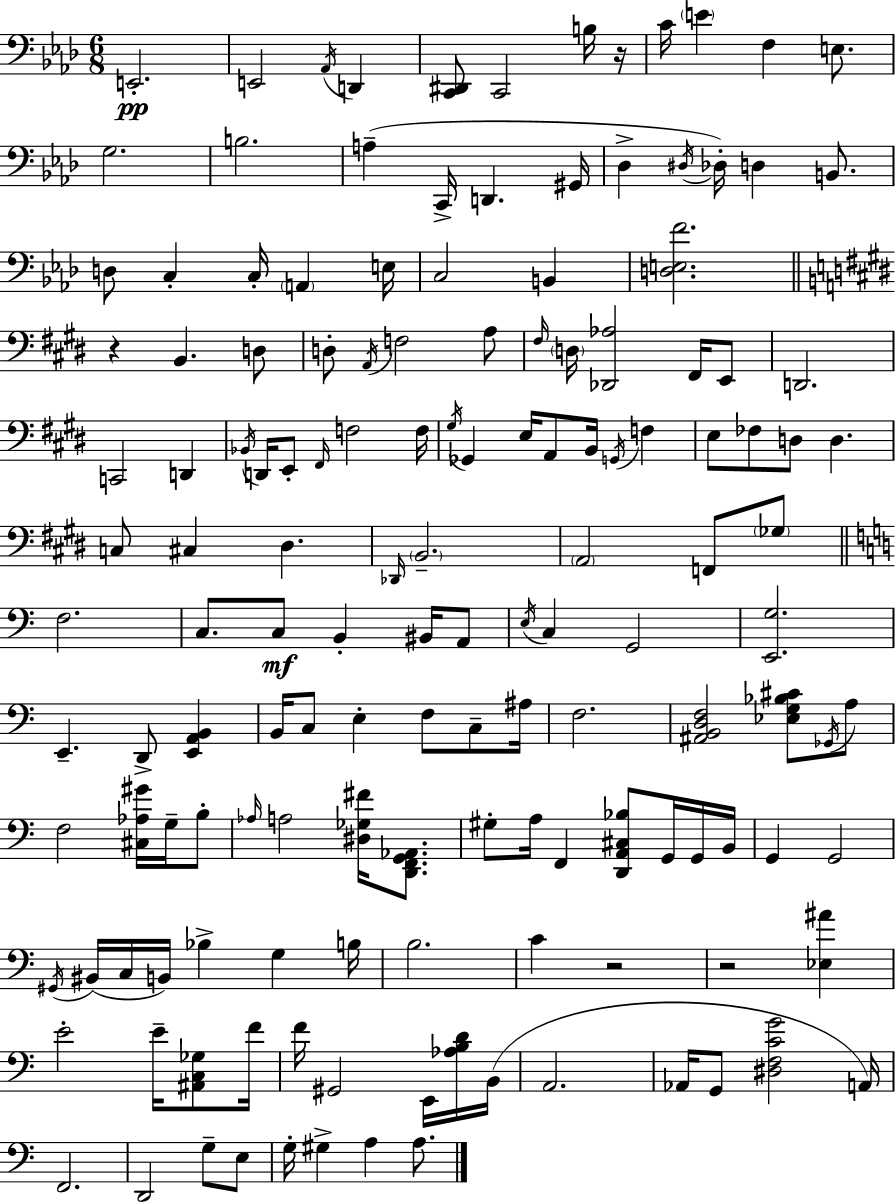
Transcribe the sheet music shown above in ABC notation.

X:1
T:
M:6/8
L:1/8
K:Ab clef=bass
!pp!.=E,,6 | =E,,4 {/A,,/2} =D,,2 | [C,,^D,,] C,,4 =B,/2 z/2 | C/2 =E2 F,2 =E,3/2 |
G,6 | =B,6 | (!tenuto!=A,2 !accent!C,,/2 =D,,3 ^G,,/2 | !accent!D,2 {/^D,/2} ._D,/2) =D,2 =B,,3/2 |
=D, .C,2 .C,/2 =A,,2 =E,/2 | C,4 =B,,2 | [=D,=E,F]6 ||
K:E clef=bass
z2 B,,3 =D, | .=D, {/A,,/2} =F,4 A, | {F,/2} =D,/2 [_D,,_A,]4 F,,/2 E,, | =D,,6 |
=C,,4 =D,,2 | {/_B,,/2} =D,,/2 .E,, {F,,/2} =F,4 =F,/2 | {/G,/2} _G,,2 E,/2 A,, B,,/2 {/=G,,/2} =F,2 | E, _F, =D, =D,3 |
=C, ^C,2 D,3 | {_D,,/2} !tenuto!B,,6 | A,,4 =F,, _G, ||
K:C clef=bass
F,6 | C,3/2 !mf!C, .B,,2 ^B,,/2 A,, | {/E,/2} C,2 G,,4 | [E,,G,]6 |
!tenuto!E,,3 !accent!D,, [E,,A,,B,,]2 | B,,/2 C, .E,2 F, !tenuto!C, ^A,/2 | F,6 | [^A,,B,,D,F,]4 [_E,G,_B,^C] {/_G,,/2} =A, |
F,4 [^C,_A,^G]/2 !tenuto!=G,/2 .B, | {_A,/2} =A,4 [^D,_G,^F]/2 [=D,,=F,,=G,,_A,,]3/2 | .^G, A,/2 F,,2 [D,,A,,^C,_B,] =G,,/2 =G,,/2 =B,,/2 | G,,2 G,,4 |
{/^G,,/2} (^B,,/2 C,/2 =B,,/2) !accent!_B,2 =G,2 =B,/2 | B,6 | C2 z4 | z4 [_E,^A]2 |
.E4 !tenuto!E/2 [^A,,C,_G,] F/2 | F/2 ^G,,4 E,,/2 [_A,B,D]/2 (B,,/2 | A,,6 | _A,,/2 G,, [^D,F,CG]4 =A,,/2) |
F,,6 | D,,4 !tenuto!G, E, | .G,/2 !accent!^G,2 A,2 A,3/2 |]